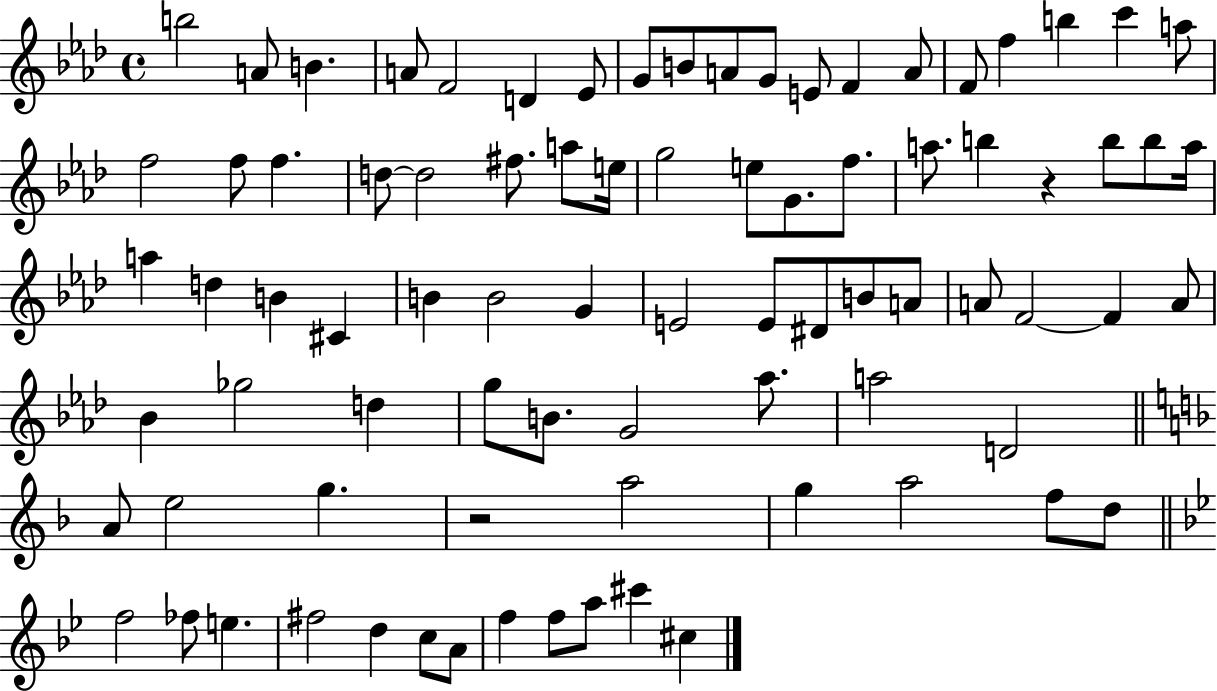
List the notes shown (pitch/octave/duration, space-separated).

B5/h A4/e B4/q. A4/e F4/h D4/q Eb4/e G4/e B4/e A4/e G4/e E4/e F4/q A4/e F4/e F5/q B5/q C6/q A5/e F5/h F5/e F5/q. D5/e D5/h F#5/e. A5/e E5/s G5/h E5/e G4/e. F5/e. A5/e. B5/q R/q B5/e B5/e A5/s A5/q D5/q B4/q C#4/q B4/q B4/h G4/q E4/h E4/e D#4/e B4/e A4/e A4/e F4/h F4/q A4/e Bb4/q Gb5/h D5/q G5/e B4/e. G4/h Ab5/e. A5/h D4/h A4/e E5/h G5/q. R/h A5/h G5/q A5/h F5/e D5/e F5/h Fb5/e E5/q. F#5/h D5/q C5/e A4/e F5/q F5/e A5/e C#6/q C#5/q